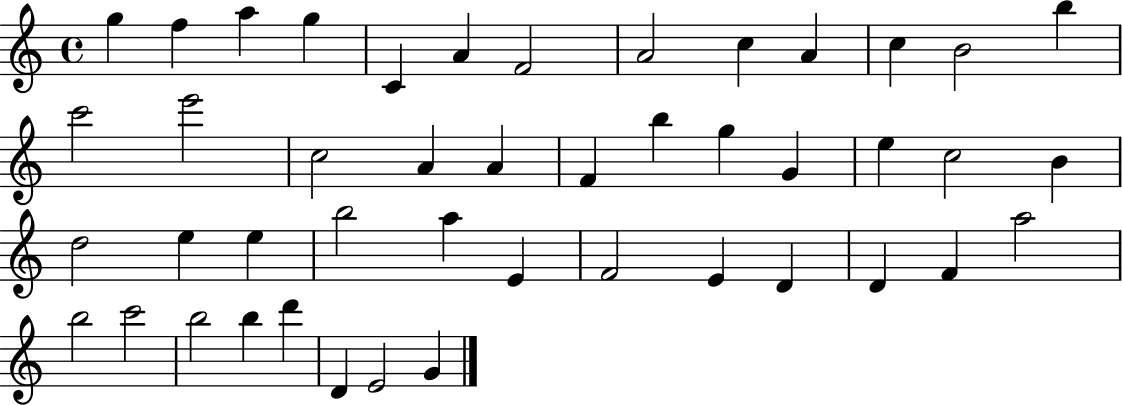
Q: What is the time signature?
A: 4/4